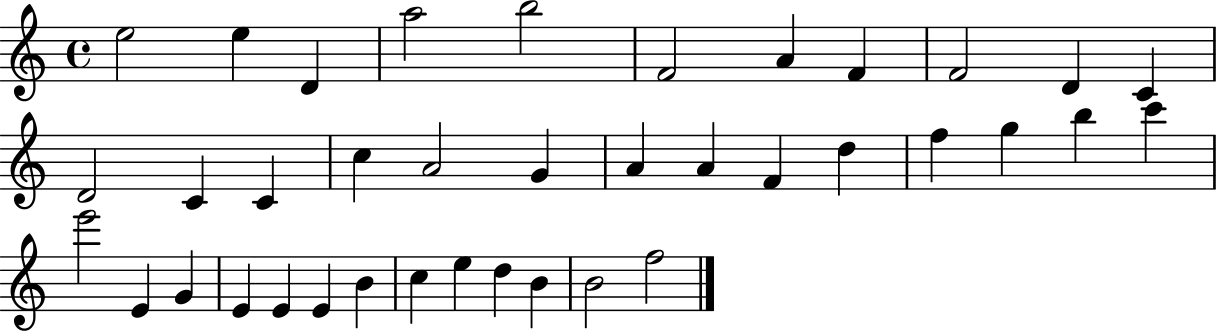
X:1
T:
M:C
L:1/8
K:C
e4 e2 D2 | a4 b4 | F4 A2 F2 | F4 D2 C2 |
D4 C2 C2 | c2 A4 G2 | A2 A2 F2 d2 | f2 g2 b2 c'2 |
e'4 E2 G2 | E2 E2 E2 B2 | c2 e2 d2 B2 | B4 f4 |]